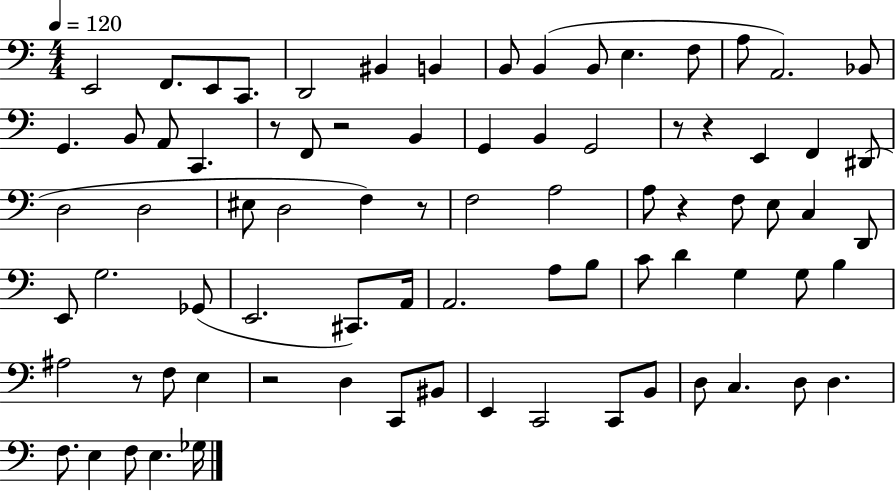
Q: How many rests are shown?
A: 8